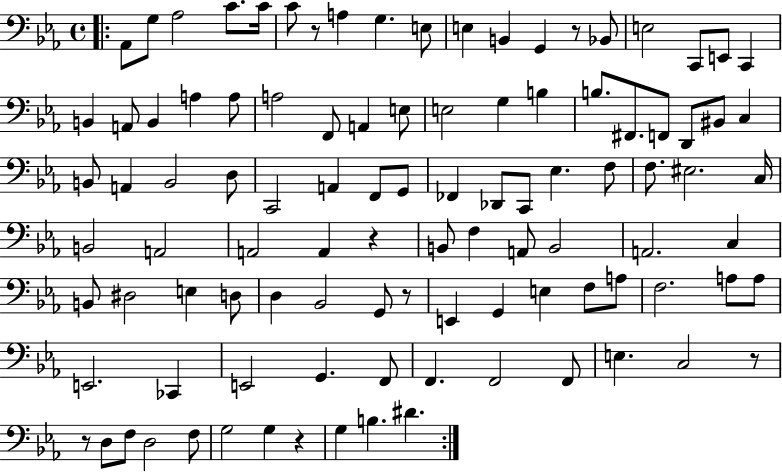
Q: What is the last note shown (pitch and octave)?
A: D#4